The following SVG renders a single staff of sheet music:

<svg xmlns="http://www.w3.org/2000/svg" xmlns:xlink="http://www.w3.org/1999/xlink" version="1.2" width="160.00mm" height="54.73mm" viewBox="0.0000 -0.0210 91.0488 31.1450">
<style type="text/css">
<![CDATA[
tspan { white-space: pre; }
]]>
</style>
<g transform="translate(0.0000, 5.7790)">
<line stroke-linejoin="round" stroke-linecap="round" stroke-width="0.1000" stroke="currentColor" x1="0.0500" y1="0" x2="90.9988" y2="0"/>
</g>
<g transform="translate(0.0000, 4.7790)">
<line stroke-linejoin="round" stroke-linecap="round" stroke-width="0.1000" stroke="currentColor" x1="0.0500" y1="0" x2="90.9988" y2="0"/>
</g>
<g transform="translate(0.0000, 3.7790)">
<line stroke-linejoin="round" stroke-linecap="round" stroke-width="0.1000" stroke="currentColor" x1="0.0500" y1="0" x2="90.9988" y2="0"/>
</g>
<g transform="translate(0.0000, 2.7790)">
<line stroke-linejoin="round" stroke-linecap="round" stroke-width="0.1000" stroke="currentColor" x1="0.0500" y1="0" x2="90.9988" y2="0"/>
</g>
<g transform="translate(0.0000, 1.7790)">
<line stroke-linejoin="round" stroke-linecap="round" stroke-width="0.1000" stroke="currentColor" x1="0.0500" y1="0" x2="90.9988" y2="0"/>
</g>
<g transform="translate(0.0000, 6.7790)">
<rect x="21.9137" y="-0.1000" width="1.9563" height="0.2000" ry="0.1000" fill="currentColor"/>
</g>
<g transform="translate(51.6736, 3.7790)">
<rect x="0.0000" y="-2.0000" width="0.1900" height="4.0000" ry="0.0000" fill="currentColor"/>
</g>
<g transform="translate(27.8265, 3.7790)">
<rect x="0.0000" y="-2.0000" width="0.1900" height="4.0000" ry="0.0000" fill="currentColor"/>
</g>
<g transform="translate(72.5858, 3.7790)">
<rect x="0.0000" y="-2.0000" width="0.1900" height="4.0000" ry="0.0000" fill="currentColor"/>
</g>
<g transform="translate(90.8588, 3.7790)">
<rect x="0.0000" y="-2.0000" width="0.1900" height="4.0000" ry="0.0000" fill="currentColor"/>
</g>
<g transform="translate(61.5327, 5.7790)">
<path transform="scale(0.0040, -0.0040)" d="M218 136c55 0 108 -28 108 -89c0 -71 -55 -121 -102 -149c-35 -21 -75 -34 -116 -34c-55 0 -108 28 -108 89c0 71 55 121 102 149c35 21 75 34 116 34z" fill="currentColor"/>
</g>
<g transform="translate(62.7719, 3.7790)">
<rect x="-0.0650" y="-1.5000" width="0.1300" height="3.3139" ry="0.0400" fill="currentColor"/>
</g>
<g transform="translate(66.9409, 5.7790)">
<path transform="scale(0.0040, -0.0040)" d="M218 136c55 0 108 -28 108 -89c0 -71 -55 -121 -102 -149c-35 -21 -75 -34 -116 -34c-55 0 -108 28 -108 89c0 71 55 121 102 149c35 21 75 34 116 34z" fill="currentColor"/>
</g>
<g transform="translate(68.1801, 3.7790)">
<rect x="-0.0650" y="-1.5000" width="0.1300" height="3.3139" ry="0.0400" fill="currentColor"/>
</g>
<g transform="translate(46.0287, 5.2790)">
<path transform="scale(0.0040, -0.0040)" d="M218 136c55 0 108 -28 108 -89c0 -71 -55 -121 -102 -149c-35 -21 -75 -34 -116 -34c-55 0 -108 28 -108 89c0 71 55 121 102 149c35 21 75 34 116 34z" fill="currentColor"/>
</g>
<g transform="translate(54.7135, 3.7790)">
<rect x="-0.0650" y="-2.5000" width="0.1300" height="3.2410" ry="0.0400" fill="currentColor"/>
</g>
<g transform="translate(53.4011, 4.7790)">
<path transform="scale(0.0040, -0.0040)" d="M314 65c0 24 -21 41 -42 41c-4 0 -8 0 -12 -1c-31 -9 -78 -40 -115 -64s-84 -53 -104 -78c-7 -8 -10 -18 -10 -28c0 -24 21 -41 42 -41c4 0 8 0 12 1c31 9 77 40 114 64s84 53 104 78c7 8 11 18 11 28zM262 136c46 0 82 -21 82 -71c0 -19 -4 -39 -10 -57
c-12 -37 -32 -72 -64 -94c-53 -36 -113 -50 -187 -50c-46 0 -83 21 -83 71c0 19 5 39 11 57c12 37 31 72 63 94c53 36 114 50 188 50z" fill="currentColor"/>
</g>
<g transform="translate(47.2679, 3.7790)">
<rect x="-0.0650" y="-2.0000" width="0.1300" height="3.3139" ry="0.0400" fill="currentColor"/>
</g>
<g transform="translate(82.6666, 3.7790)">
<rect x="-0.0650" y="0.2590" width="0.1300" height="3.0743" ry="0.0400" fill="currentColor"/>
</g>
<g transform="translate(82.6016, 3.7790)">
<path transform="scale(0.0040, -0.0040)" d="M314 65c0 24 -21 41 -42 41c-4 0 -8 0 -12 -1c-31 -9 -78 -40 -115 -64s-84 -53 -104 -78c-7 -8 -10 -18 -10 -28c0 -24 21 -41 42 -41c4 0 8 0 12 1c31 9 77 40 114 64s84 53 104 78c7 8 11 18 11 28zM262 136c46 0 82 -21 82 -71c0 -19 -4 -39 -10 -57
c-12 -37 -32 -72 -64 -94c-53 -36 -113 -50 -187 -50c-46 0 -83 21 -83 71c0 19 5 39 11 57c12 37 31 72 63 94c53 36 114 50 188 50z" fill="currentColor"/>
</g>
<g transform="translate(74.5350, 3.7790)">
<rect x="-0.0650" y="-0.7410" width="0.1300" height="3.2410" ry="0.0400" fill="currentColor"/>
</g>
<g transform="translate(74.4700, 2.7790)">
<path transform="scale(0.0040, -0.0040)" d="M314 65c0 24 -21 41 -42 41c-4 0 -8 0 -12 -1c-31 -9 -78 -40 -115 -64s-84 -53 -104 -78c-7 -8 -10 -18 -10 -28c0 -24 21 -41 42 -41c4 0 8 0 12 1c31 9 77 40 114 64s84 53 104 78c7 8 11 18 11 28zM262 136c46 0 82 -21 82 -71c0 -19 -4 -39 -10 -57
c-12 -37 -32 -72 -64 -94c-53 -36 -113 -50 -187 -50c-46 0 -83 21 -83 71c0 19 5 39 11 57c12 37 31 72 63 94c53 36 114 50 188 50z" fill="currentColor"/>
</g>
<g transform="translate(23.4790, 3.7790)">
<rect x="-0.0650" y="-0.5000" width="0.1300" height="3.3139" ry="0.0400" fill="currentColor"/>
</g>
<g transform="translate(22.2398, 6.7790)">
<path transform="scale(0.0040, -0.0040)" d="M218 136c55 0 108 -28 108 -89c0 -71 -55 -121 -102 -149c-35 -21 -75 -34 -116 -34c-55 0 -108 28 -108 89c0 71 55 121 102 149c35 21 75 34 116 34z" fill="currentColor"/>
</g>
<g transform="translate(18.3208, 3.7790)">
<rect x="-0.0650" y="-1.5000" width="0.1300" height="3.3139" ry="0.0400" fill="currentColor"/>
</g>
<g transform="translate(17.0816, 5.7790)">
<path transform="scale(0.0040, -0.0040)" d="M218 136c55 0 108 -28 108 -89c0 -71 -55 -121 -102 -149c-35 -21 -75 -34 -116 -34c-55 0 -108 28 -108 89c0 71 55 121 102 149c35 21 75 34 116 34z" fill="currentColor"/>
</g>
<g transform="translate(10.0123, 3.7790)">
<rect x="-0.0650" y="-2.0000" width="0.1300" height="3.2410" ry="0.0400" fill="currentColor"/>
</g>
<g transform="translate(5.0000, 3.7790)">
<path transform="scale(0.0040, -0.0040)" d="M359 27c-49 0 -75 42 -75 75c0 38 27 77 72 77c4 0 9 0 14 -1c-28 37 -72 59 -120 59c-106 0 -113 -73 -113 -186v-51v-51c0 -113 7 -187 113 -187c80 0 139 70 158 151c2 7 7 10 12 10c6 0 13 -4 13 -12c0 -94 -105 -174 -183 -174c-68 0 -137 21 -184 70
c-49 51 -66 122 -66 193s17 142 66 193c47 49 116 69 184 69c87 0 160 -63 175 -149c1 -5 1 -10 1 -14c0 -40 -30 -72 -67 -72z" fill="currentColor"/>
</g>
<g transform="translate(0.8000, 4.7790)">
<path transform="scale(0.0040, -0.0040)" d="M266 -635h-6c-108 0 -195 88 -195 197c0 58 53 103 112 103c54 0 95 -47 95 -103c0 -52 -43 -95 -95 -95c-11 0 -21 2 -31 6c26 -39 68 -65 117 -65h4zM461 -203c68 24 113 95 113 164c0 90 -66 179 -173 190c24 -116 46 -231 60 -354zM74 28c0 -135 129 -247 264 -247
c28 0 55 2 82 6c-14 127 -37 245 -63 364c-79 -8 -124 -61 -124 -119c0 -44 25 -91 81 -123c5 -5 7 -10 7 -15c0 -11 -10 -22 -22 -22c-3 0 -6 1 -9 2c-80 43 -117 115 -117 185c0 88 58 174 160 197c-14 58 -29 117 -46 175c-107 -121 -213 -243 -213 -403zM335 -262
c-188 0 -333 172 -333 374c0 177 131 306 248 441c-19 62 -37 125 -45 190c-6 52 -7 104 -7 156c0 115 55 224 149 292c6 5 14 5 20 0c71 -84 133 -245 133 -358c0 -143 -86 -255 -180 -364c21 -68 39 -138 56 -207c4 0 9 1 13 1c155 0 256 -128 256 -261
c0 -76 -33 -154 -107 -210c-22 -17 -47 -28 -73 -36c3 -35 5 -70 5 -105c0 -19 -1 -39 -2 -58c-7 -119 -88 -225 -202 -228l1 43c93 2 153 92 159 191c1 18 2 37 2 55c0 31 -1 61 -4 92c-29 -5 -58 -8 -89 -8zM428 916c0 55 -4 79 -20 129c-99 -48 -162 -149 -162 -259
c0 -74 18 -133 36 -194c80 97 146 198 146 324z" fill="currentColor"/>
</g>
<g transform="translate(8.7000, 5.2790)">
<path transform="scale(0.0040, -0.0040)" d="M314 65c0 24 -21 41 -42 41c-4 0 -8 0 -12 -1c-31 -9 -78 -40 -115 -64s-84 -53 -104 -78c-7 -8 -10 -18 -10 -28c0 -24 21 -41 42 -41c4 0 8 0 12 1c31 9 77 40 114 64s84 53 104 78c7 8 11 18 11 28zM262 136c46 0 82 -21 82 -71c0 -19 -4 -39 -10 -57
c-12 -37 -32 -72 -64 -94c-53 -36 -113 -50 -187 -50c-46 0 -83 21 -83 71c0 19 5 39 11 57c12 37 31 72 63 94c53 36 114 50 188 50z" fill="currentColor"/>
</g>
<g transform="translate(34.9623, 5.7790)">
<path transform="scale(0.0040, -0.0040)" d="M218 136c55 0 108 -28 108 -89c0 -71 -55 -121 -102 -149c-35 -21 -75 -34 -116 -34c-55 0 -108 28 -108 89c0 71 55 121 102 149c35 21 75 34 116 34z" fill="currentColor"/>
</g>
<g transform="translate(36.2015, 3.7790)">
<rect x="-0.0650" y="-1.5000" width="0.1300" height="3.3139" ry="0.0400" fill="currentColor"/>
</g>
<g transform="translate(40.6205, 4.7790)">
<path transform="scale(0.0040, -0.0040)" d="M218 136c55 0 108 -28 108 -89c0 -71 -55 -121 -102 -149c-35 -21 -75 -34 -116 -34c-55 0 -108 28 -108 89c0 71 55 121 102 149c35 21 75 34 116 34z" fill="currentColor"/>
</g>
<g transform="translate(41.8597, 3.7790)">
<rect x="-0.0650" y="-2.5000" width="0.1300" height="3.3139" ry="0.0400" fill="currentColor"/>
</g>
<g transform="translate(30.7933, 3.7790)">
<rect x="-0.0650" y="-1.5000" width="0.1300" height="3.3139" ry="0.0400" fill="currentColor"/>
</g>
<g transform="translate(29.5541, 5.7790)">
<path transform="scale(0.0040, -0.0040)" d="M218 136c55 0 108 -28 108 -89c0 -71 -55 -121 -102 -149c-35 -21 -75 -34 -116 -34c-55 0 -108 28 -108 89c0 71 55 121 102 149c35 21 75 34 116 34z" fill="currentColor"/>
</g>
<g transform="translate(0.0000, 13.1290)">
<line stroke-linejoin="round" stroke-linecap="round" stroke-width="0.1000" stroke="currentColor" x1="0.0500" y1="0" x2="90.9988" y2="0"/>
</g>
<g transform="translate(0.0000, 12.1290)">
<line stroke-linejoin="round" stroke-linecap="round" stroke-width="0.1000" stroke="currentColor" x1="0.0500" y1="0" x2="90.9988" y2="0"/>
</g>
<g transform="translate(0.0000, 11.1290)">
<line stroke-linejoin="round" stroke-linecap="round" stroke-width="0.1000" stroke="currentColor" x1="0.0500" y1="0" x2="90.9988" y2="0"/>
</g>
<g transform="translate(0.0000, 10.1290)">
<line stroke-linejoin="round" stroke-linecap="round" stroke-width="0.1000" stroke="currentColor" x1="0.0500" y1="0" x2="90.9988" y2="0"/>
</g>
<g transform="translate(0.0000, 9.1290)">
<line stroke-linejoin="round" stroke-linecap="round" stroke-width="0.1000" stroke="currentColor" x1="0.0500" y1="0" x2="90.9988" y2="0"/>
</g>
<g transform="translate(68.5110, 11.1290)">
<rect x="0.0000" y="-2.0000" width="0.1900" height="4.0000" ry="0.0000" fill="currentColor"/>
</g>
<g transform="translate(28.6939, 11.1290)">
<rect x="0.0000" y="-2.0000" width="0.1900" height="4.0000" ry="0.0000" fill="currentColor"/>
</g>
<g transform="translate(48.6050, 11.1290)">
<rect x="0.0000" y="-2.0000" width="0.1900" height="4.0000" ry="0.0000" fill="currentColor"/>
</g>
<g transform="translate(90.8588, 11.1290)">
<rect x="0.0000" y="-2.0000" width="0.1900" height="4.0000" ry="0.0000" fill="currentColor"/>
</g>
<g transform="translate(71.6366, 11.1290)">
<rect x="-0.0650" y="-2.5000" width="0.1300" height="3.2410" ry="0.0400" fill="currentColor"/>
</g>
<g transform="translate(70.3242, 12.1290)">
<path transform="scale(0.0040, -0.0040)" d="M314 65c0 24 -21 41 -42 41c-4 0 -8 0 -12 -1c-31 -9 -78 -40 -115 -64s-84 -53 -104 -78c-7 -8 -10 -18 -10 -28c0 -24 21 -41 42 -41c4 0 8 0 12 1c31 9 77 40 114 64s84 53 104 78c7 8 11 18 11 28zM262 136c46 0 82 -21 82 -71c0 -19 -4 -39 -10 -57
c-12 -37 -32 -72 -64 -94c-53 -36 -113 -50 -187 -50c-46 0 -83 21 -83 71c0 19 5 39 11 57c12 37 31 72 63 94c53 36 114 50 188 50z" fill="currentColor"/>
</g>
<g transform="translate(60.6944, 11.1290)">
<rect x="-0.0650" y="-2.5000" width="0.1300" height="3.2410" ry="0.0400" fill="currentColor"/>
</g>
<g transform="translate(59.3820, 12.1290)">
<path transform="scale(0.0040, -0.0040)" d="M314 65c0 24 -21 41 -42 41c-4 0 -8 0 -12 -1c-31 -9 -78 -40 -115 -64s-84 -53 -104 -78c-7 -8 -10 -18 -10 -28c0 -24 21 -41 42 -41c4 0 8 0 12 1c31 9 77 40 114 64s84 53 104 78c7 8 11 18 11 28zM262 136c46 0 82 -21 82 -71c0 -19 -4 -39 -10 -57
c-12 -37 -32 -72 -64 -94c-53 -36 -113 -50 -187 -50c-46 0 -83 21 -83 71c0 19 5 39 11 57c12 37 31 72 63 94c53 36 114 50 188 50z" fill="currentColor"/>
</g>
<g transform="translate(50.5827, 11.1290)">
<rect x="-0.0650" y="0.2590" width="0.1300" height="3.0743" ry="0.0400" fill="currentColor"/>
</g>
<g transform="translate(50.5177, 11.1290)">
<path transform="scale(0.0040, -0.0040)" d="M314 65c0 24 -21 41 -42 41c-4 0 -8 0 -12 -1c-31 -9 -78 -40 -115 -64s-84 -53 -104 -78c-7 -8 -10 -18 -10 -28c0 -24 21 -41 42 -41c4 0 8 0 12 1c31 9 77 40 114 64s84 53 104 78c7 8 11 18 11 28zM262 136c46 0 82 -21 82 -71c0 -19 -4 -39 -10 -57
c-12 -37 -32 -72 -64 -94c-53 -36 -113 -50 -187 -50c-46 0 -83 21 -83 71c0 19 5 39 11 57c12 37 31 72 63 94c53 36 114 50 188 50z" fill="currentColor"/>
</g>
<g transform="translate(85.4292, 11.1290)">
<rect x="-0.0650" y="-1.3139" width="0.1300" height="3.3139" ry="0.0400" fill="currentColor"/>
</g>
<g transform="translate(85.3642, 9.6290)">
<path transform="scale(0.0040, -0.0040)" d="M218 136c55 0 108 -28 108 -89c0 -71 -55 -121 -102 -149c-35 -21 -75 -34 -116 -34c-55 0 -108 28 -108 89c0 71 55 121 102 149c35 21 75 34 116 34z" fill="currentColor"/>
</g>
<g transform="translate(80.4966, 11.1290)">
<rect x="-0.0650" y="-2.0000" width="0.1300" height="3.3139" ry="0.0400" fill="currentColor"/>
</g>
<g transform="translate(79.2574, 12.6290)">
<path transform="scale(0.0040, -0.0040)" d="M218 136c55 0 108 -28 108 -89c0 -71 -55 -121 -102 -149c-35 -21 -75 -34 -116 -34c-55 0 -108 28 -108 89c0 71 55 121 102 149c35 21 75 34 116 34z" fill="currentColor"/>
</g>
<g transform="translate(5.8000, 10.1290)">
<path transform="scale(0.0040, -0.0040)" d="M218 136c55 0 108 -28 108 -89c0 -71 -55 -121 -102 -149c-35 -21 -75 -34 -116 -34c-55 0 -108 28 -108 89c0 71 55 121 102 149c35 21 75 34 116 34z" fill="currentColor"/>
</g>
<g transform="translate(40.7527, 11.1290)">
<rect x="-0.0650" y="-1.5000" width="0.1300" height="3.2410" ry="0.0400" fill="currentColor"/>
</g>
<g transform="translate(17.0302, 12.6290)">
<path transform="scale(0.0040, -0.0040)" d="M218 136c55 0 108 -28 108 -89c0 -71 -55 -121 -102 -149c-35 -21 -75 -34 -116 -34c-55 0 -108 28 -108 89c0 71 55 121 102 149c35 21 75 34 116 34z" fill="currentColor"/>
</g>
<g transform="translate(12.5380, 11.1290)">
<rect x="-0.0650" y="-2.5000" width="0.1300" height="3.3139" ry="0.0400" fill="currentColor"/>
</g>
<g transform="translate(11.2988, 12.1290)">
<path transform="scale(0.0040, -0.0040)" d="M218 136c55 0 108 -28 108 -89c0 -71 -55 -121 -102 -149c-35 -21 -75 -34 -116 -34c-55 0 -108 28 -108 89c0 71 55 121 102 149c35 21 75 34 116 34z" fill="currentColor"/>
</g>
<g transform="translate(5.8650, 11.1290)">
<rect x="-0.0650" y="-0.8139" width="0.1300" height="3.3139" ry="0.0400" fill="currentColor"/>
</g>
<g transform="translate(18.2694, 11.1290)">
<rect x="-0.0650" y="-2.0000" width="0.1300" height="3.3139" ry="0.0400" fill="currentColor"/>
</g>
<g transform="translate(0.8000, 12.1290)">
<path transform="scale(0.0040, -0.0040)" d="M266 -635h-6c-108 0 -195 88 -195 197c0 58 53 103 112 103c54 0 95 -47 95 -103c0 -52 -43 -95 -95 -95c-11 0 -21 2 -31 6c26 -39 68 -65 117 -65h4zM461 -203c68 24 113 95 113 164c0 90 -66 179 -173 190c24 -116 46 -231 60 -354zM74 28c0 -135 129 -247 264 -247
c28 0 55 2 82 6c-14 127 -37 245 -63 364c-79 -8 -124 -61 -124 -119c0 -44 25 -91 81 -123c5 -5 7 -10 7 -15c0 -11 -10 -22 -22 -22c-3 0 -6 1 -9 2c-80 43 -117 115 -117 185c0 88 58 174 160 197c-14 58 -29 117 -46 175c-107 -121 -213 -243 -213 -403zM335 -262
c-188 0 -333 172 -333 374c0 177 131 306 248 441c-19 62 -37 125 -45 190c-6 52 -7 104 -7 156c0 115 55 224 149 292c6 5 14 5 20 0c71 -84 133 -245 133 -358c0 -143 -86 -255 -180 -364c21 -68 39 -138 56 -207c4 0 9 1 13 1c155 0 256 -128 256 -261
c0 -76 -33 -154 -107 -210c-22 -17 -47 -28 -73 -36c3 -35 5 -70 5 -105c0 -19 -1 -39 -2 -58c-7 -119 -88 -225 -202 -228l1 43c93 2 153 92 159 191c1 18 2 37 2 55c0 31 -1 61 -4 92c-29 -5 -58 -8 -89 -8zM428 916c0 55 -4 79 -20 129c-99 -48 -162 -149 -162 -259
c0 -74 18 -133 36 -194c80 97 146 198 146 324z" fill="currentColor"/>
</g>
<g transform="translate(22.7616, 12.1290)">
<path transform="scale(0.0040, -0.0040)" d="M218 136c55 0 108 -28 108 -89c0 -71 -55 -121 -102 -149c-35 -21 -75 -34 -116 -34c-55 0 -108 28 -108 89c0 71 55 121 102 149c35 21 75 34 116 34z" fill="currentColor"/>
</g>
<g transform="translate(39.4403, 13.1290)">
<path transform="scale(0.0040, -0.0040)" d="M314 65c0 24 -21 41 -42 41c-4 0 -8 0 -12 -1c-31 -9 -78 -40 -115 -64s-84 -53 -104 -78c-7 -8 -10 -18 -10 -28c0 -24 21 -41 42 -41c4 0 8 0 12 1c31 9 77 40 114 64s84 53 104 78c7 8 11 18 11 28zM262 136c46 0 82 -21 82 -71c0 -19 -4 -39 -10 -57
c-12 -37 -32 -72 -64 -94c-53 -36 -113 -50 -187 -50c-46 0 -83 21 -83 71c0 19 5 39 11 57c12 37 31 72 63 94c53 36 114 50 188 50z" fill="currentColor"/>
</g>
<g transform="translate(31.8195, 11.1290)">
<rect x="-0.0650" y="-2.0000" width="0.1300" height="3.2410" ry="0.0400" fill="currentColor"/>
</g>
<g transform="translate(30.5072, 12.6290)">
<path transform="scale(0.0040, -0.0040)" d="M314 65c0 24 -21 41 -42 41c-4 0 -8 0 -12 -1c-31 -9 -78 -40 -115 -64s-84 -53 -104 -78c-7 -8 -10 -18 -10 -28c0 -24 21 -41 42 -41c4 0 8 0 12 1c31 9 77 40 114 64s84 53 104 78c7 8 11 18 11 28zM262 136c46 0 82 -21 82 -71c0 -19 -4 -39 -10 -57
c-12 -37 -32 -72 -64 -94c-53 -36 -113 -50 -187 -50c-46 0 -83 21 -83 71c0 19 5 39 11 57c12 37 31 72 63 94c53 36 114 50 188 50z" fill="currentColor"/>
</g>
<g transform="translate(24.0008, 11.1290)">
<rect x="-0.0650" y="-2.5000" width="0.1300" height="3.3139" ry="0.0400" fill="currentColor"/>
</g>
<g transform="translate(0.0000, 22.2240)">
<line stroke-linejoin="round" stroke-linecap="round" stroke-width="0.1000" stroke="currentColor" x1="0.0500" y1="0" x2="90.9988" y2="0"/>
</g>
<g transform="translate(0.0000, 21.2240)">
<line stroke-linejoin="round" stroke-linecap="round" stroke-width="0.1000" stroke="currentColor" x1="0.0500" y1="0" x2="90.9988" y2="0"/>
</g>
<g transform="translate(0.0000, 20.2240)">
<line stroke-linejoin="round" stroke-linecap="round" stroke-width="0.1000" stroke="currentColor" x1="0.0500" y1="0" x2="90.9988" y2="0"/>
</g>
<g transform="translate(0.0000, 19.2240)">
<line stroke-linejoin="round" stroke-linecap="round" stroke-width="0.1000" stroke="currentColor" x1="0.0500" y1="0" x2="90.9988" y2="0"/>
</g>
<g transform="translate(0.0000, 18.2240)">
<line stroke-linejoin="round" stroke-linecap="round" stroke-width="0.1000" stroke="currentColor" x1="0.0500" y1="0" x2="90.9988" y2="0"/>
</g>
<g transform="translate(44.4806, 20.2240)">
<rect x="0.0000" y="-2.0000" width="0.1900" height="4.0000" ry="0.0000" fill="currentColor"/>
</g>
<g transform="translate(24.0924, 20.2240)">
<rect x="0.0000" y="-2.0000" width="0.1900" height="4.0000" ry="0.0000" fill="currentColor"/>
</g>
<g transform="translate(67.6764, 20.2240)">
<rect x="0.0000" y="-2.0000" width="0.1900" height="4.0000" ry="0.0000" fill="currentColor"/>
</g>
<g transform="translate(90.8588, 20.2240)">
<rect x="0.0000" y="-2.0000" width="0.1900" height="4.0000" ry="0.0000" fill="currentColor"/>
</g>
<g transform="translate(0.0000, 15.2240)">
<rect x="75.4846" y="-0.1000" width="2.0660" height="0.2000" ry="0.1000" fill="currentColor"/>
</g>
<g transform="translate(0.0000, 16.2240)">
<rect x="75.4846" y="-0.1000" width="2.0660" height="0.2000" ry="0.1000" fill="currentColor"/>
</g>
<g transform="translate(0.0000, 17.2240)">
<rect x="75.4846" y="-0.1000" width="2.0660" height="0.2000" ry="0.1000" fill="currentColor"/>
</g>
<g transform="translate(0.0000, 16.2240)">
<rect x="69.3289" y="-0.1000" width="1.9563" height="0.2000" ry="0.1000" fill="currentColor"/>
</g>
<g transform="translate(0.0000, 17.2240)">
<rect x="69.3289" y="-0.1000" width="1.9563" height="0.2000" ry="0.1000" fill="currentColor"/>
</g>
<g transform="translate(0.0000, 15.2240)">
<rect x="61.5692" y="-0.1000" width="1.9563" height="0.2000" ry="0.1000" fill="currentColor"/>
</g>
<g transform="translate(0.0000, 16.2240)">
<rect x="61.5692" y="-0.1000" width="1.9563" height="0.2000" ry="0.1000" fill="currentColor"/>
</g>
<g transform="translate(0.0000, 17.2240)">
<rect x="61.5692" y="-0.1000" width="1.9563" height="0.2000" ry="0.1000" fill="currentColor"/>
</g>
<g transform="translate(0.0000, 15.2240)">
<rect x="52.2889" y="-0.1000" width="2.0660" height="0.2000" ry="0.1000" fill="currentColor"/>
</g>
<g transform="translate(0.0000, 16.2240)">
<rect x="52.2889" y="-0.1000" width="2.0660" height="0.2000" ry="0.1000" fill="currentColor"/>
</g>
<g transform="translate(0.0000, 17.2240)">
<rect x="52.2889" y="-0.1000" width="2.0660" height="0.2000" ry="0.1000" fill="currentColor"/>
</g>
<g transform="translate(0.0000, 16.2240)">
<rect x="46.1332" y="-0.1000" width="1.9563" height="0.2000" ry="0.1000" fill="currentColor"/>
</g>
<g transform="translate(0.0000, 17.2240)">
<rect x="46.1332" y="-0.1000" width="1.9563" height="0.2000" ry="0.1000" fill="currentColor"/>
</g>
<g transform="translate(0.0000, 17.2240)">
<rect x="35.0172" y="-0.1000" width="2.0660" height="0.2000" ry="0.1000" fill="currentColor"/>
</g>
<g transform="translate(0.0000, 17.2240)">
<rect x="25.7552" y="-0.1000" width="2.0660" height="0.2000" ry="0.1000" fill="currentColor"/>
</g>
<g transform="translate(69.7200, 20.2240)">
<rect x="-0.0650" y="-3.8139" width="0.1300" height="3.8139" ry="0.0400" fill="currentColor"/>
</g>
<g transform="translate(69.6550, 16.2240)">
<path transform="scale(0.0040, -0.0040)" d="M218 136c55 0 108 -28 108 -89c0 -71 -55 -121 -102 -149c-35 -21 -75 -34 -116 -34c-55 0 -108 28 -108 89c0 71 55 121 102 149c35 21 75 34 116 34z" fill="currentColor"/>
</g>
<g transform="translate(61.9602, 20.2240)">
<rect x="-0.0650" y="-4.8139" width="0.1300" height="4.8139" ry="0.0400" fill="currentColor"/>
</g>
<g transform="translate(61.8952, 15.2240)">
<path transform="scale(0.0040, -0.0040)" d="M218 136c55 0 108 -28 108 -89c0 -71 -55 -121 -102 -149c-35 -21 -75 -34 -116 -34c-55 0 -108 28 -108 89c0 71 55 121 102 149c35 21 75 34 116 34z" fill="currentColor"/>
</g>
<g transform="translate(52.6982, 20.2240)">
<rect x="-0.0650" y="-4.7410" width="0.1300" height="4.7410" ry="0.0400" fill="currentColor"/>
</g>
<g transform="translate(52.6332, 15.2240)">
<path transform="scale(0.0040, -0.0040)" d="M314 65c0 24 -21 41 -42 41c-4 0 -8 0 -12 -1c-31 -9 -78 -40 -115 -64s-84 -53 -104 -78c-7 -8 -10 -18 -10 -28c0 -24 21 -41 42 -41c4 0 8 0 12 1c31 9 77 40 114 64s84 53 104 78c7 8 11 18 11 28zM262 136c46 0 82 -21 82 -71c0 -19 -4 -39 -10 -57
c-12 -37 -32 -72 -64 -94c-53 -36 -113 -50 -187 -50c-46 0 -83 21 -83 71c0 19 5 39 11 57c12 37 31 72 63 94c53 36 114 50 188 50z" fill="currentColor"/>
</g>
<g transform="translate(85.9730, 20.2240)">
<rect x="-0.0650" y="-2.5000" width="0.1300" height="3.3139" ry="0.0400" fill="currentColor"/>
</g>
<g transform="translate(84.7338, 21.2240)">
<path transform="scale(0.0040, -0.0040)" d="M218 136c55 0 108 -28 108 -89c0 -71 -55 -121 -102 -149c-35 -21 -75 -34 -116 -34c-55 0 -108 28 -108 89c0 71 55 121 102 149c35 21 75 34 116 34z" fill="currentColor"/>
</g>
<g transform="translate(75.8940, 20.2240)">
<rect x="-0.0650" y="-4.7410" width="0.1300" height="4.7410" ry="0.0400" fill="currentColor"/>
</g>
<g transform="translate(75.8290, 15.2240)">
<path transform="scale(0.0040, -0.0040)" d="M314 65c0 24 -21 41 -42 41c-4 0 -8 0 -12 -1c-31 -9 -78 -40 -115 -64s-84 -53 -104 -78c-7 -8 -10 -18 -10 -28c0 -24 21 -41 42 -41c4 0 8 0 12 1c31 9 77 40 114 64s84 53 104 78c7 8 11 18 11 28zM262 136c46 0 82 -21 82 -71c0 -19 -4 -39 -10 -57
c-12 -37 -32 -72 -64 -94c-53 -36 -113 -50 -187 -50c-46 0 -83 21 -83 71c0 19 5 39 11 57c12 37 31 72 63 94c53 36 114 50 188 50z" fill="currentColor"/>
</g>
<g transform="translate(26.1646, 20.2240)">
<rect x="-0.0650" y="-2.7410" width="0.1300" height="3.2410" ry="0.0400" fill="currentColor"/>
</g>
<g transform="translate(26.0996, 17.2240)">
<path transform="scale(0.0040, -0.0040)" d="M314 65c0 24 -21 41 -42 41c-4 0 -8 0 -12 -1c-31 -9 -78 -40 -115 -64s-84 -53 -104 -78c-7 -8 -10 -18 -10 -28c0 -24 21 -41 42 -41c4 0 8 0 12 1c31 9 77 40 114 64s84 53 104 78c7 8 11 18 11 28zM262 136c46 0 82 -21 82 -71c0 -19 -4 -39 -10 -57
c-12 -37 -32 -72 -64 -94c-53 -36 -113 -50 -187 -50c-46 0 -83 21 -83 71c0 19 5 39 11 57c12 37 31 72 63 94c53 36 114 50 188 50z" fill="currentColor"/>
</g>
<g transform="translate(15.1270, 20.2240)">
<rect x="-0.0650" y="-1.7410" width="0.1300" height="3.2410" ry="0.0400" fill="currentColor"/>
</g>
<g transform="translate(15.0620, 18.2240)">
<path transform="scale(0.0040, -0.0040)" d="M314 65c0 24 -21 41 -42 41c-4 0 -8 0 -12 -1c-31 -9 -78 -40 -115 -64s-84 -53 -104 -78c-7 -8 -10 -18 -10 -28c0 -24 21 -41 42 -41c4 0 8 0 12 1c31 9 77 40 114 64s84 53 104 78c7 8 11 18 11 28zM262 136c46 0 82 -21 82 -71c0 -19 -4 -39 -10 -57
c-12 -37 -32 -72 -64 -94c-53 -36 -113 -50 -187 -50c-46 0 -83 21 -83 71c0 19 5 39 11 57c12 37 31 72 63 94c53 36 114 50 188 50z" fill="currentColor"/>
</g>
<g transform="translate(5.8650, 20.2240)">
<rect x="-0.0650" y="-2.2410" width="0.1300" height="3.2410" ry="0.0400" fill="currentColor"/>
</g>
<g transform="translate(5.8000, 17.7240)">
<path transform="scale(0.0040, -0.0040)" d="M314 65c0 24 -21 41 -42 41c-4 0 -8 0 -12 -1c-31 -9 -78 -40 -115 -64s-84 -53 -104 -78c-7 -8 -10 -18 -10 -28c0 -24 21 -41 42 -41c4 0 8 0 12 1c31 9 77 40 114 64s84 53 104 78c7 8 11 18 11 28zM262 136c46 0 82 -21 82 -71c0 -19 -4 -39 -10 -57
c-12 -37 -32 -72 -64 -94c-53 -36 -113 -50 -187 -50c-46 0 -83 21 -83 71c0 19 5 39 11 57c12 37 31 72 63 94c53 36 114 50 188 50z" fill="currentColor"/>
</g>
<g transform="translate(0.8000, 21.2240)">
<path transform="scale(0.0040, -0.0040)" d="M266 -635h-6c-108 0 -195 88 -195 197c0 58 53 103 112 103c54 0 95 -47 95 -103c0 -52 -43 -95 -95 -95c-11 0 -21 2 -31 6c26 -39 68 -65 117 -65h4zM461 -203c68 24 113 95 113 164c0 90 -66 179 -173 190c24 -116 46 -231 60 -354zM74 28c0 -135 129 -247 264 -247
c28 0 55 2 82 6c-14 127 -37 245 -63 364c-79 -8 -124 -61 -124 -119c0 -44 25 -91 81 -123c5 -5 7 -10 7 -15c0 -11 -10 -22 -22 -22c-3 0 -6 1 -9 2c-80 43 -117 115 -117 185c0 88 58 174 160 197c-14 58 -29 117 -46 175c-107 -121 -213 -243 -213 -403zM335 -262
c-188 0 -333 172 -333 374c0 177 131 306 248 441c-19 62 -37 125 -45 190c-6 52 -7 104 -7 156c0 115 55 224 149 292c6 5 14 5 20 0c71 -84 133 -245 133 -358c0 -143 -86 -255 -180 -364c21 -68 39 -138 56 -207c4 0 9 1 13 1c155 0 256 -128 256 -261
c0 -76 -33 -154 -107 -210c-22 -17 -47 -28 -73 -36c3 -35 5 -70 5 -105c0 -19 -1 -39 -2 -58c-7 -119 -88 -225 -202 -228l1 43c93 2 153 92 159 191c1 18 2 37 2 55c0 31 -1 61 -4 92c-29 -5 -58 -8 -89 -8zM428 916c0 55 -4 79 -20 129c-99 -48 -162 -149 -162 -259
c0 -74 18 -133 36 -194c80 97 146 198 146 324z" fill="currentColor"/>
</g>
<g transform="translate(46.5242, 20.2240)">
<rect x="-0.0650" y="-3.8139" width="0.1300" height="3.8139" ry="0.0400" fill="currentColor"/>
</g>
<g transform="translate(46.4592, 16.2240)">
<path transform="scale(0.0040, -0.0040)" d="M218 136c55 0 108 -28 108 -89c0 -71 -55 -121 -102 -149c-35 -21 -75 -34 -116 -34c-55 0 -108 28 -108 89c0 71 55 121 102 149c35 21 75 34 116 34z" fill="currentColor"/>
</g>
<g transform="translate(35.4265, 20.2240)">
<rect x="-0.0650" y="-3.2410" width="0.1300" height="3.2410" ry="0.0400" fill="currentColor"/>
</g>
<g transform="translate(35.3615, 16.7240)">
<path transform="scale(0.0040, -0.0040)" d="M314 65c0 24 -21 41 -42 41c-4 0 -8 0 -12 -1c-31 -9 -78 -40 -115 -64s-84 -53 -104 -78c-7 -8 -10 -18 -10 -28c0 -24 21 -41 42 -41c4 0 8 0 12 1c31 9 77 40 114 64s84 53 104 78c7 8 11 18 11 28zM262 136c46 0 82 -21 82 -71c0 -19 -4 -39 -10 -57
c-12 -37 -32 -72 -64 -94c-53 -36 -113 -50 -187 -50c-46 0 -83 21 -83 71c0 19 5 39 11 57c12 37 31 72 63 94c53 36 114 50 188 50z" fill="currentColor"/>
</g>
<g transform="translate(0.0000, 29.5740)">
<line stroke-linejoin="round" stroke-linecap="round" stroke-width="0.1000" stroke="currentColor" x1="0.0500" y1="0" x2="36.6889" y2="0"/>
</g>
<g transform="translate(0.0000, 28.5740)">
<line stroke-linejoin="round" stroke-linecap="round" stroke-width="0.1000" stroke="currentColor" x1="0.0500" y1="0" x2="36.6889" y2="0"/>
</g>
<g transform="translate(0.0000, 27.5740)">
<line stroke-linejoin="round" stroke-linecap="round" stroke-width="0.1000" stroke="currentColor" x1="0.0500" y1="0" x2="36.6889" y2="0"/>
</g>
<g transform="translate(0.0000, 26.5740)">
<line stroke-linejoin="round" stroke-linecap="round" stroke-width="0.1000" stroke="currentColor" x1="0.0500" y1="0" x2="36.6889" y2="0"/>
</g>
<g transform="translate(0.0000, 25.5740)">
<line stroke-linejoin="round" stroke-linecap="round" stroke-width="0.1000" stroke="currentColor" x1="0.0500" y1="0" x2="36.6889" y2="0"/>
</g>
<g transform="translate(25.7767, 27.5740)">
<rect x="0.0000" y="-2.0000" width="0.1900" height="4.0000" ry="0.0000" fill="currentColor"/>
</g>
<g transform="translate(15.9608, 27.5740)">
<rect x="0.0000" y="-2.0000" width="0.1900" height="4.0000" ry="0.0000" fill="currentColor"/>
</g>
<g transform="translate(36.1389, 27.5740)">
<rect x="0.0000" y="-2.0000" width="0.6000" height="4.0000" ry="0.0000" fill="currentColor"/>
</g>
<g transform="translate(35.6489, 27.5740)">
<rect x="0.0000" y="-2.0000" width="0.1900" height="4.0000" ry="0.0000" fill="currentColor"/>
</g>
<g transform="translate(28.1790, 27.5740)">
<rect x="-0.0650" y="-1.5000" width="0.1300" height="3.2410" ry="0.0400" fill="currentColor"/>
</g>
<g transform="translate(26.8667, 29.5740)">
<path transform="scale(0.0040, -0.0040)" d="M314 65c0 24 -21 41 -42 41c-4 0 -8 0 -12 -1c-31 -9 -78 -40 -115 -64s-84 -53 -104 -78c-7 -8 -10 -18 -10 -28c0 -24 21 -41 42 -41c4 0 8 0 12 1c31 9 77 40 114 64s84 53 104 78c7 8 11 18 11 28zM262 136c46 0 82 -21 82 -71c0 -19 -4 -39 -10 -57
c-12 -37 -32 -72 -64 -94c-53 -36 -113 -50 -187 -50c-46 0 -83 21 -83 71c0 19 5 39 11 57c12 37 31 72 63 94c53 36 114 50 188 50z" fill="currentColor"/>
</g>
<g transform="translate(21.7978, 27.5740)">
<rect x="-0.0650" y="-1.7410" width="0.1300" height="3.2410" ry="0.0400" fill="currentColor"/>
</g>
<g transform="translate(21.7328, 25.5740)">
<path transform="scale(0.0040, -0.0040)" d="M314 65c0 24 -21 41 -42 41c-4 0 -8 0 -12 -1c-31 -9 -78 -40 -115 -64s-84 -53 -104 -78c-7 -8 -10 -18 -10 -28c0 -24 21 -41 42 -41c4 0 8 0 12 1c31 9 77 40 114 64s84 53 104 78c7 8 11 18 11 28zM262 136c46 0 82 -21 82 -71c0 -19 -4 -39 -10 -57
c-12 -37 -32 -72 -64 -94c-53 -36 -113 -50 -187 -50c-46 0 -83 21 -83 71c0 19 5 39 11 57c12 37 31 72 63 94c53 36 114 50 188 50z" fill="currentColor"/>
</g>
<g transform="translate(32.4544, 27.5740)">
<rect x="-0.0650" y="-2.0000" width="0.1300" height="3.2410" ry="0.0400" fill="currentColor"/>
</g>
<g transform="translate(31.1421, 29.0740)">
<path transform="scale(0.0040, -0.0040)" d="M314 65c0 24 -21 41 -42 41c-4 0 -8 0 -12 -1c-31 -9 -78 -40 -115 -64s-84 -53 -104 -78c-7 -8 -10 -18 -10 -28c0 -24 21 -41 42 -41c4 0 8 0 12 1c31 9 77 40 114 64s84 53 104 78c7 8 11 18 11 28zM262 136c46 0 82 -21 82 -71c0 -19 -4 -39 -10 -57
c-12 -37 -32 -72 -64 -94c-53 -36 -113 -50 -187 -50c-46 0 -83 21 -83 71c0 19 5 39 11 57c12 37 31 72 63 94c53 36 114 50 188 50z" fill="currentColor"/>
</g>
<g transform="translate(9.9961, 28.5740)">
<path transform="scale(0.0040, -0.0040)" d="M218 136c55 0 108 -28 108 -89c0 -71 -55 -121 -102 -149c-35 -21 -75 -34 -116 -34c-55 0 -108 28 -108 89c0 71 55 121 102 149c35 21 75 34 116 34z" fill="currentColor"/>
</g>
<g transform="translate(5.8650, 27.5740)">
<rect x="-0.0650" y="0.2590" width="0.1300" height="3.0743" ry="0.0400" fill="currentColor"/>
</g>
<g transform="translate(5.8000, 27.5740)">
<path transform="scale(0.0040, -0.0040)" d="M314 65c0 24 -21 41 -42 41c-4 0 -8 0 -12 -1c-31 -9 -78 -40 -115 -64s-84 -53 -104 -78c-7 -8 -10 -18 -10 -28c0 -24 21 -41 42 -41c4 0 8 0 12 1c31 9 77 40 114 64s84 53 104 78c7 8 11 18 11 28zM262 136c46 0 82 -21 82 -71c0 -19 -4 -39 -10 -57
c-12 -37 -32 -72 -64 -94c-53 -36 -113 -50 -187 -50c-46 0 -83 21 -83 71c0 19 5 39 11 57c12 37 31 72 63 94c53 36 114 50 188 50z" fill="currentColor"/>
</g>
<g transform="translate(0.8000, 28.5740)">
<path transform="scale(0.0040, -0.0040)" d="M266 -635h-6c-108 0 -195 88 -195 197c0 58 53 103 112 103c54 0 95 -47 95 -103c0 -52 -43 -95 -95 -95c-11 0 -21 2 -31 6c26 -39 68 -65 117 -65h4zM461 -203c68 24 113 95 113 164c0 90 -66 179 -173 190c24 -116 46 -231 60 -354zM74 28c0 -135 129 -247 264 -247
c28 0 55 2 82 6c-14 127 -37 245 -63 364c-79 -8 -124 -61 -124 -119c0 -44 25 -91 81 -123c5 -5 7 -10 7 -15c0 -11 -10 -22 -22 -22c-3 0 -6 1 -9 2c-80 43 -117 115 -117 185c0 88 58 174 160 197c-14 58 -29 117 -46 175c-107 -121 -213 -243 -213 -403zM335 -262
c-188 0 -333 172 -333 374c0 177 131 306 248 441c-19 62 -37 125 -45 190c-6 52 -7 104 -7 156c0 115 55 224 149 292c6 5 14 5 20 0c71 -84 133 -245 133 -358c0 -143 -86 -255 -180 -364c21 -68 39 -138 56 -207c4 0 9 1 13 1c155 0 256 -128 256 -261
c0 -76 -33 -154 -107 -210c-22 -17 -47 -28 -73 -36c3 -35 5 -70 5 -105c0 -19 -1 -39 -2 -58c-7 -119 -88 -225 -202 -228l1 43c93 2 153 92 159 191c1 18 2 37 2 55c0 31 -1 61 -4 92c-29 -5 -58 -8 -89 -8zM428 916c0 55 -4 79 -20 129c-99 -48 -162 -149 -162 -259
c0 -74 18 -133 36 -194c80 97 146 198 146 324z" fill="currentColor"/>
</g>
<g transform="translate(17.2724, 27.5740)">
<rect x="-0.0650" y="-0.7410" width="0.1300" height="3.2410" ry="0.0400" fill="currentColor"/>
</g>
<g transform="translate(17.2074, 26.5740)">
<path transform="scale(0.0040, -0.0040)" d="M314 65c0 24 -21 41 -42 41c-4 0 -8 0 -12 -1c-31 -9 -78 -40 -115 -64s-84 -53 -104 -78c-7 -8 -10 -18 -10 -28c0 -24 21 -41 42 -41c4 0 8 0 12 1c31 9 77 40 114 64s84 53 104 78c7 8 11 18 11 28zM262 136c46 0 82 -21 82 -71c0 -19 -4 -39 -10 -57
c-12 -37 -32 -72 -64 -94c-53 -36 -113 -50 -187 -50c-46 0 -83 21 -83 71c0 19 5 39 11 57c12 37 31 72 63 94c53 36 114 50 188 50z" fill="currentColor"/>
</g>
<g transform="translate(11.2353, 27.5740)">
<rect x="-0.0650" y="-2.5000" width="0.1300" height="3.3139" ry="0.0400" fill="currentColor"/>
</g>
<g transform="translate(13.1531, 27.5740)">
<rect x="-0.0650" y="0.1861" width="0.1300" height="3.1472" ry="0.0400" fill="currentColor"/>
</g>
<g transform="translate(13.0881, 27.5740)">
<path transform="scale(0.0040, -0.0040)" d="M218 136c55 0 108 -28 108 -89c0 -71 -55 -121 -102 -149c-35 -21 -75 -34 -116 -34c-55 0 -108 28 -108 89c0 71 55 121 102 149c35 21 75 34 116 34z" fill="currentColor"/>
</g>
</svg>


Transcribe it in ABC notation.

X:1
T:
M:C
L:1/8
K:C
F4 E2 C2 | E2 E2 G2 F2 | G4 E2 E2 | d4 B4 |
d2 G2 F2 G2 | F4 E4 | B4 G4 | G4 F2 e2 |
g4 f4 | a4 b4 | c'2 e'4 e'2 | c'2 e'4 G2 |
B4 G2 B2 | d4 f4 | E4 F4 |]